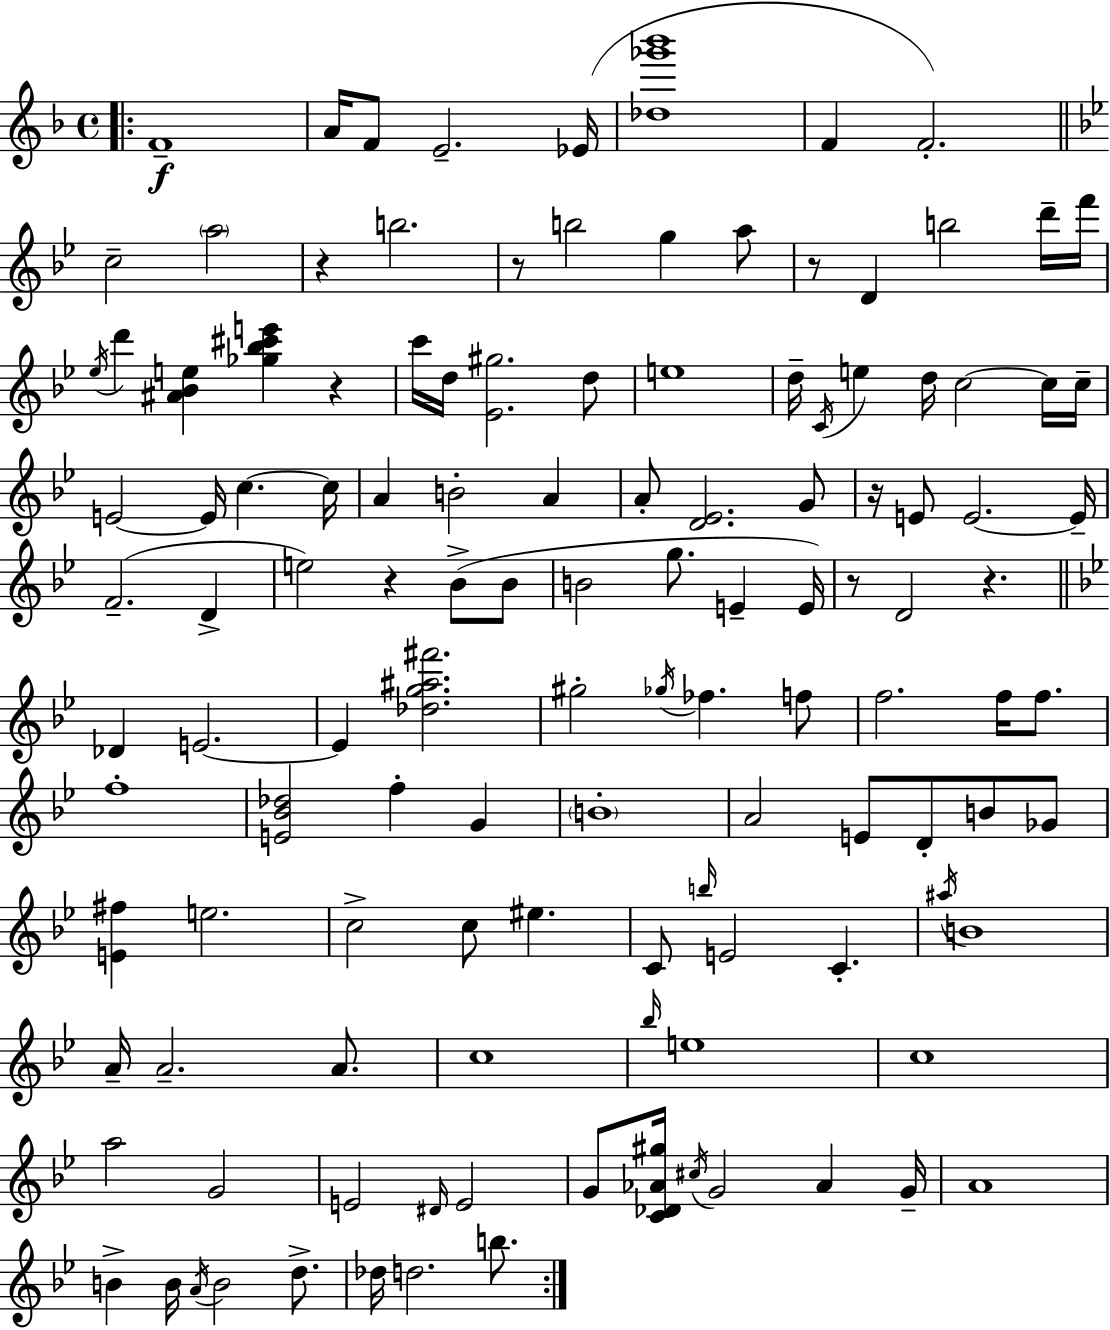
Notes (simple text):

F4/w A4/s F4/e E4/h. Eb4/s [Db5,Gb6,Bb6]/w F4/q F4/h. C5/h A5/h R/q B5/h. R/e B5/h G5/q A5/e R/e D4/q B5/h D6/s F6/s {Eb5/s} D6/q [A#4,Bb4,E5]/q [Gb5,Bb5,C#6,E6]/q R/q C6/s D5/s [Eb4,G#5]/h. D5/e E5/w D5/s {C4/s} E5/q D5/s C5/h C5/s C5/s E4/h E4/s C5/q. C5/s A4/q B4/h A4/q A4/e [D4,Eb4]/h. G4/e R/s E4/e E4/h. E4/s F4/h. D4/q E5/h R/q Bb4/e Bb4/e B4/h G5/e. E4/q E4/s R/e D4/h R/q. Db4/q E4/h. E4/q [Db5,G5,A#5,F#6]/h. G#5/h {Gb5/s} Fb5/q. F5/e F5/h. F5/s F5/e. F5/w [E4,Bb4,Db5]/h F5/q G4/q B4/w A4/h E4/e D4/e B4/e Gb4/e [E4,F#5]/q E5/h. C5/h C5/e E#5/q. C4/e {B5/s} E4/h C4/q. {A#5/s} B4/w A4/s A4/h. A4/e. C5/w {Bb5/s} E5/w C5/w A5/h G4/h E4/h {D#4/s} E4/h G4/e [C4,Db4,Ab4,G#5]/s {C#5/s} G4/h Ab4/q G4/s A4/w B4/q B4/s {A4/s} B4/h D5/e. Db5/s D5/h. B5/e.